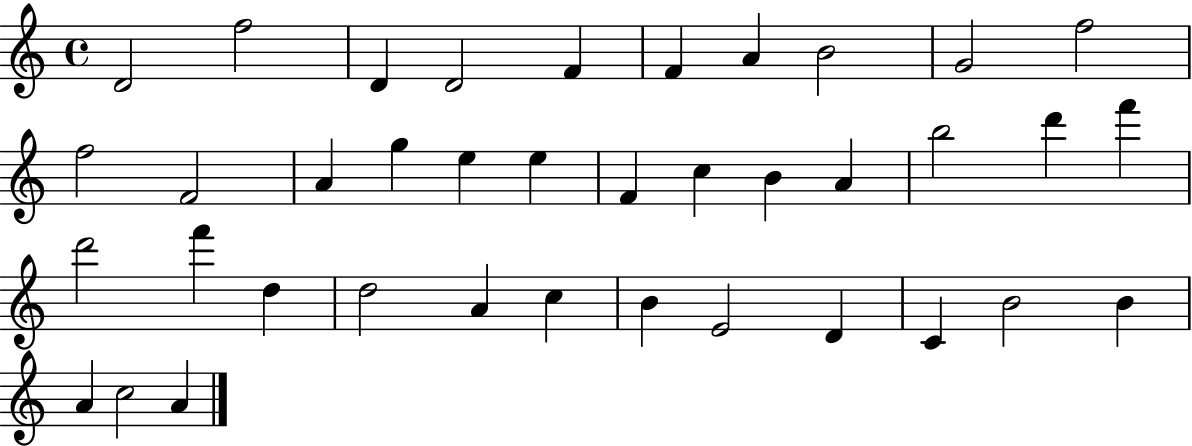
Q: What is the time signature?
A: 4/4